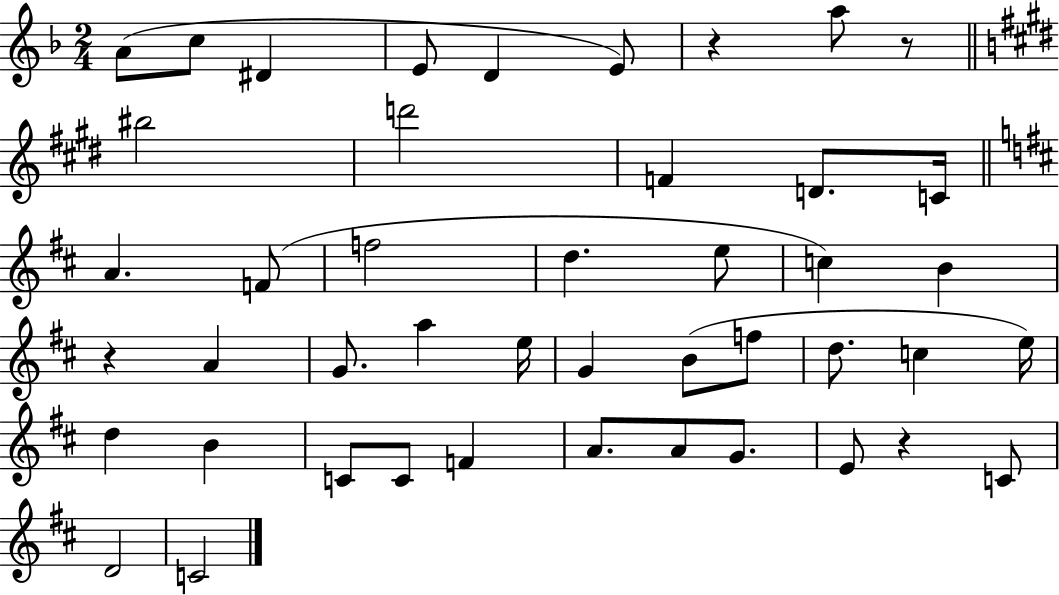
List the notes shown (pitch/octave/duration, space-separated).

A4/e C5/e D#4/q E4/e D4/q E4/e R/q A5/e R/e B#5/h D6/h F4/q D4/e. C4/s A4/q. F4/e F5/h D5/q. E5/e C5/q B4/q R/q A4/q G4/e. A5/q E5/s G4/q B4/e F5/e D5/e. C5/q E5/s D5/q B4/q C4/e C4/e F4/q A4/e. A4/e G4/e. E4/e R/q C4/e D4/h C4/h